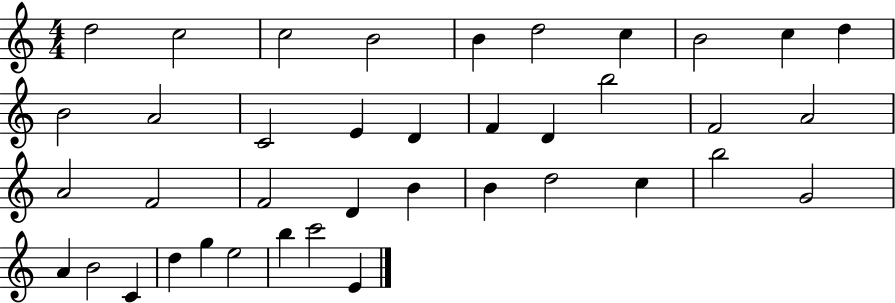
{
  \clef treble
  \numericTimeSignature
  \time 4/4
  \key c \major
  d''2 c''2 | c''2 b'2 | b'4 d''2 c''4 | b'2 c''4 d''4 | \break b'2 a'2 | c'2 e'4 d'4 | f'4 d'4 b''2 | f'2 a'2 | \break a'2 f'2 | f'2 d'4 b'4 | b'4 d''2 c''4 | b''2 g'2 | \break a'4 b'2 c'4 | d''4 g''4 e''2 | b''4 c'''2 e'4 | \bar "|."
}